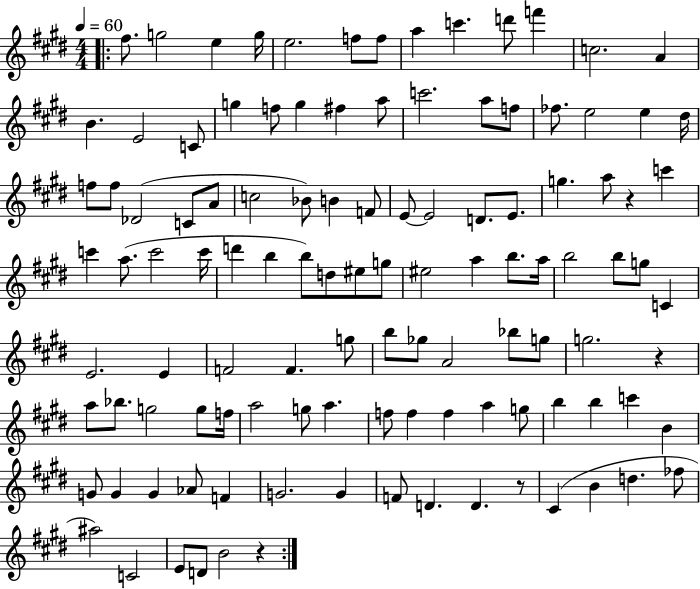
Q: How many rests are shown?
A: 4